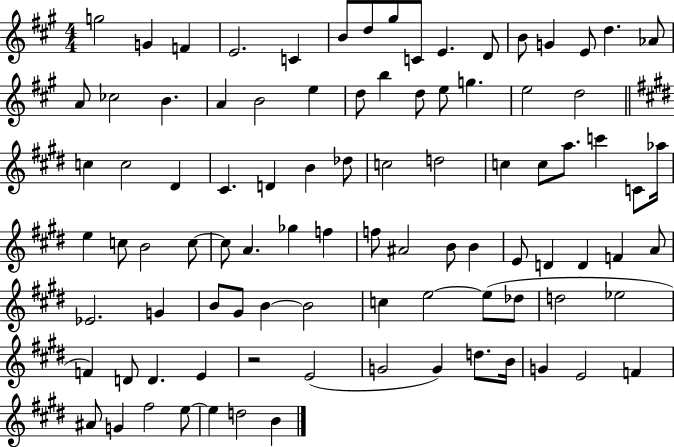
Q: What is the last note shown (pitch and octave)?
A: B4